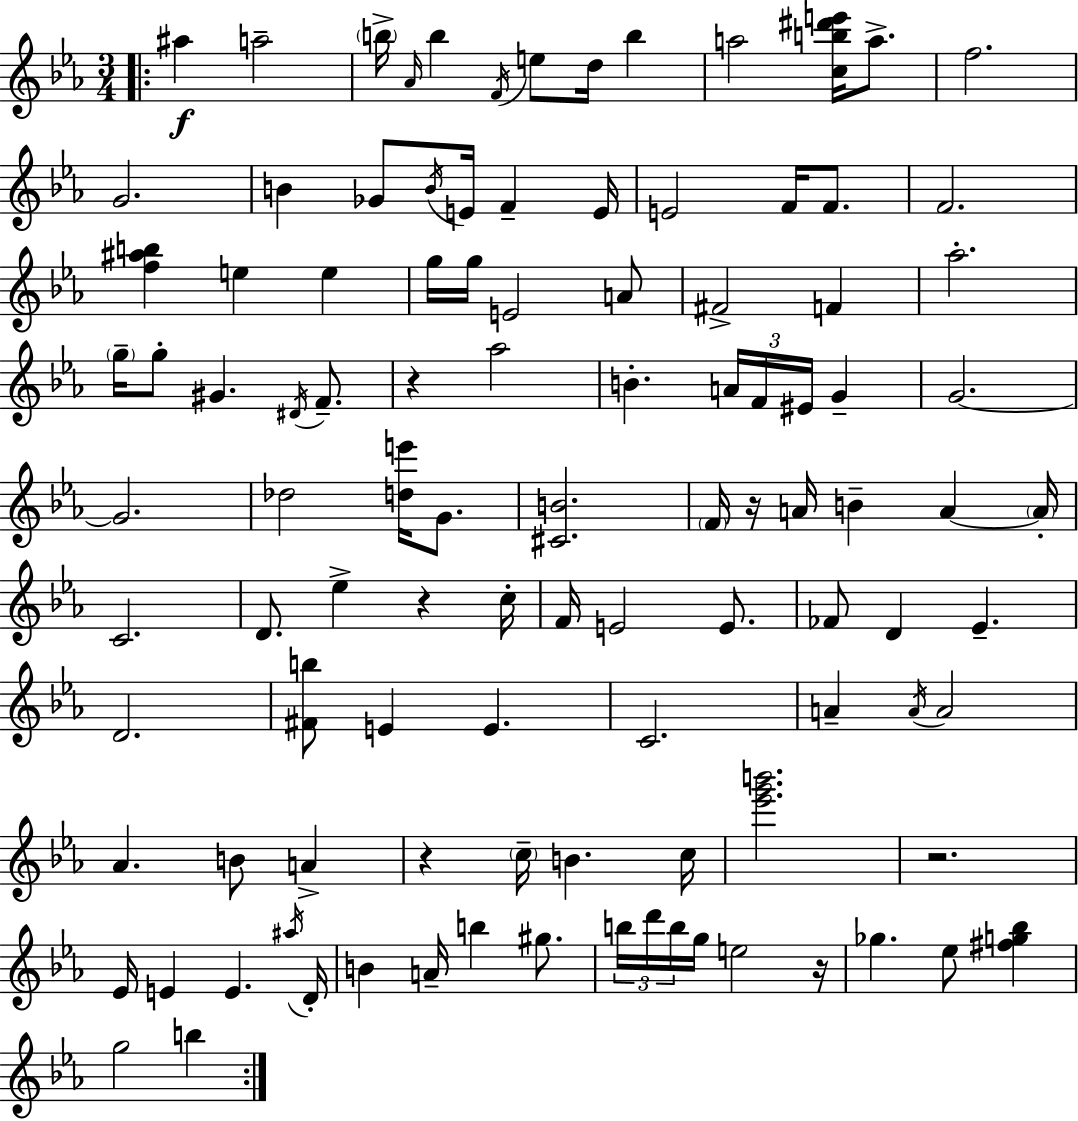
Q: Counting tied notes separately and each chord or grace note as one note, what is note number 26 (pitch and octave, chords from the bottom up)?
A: E5